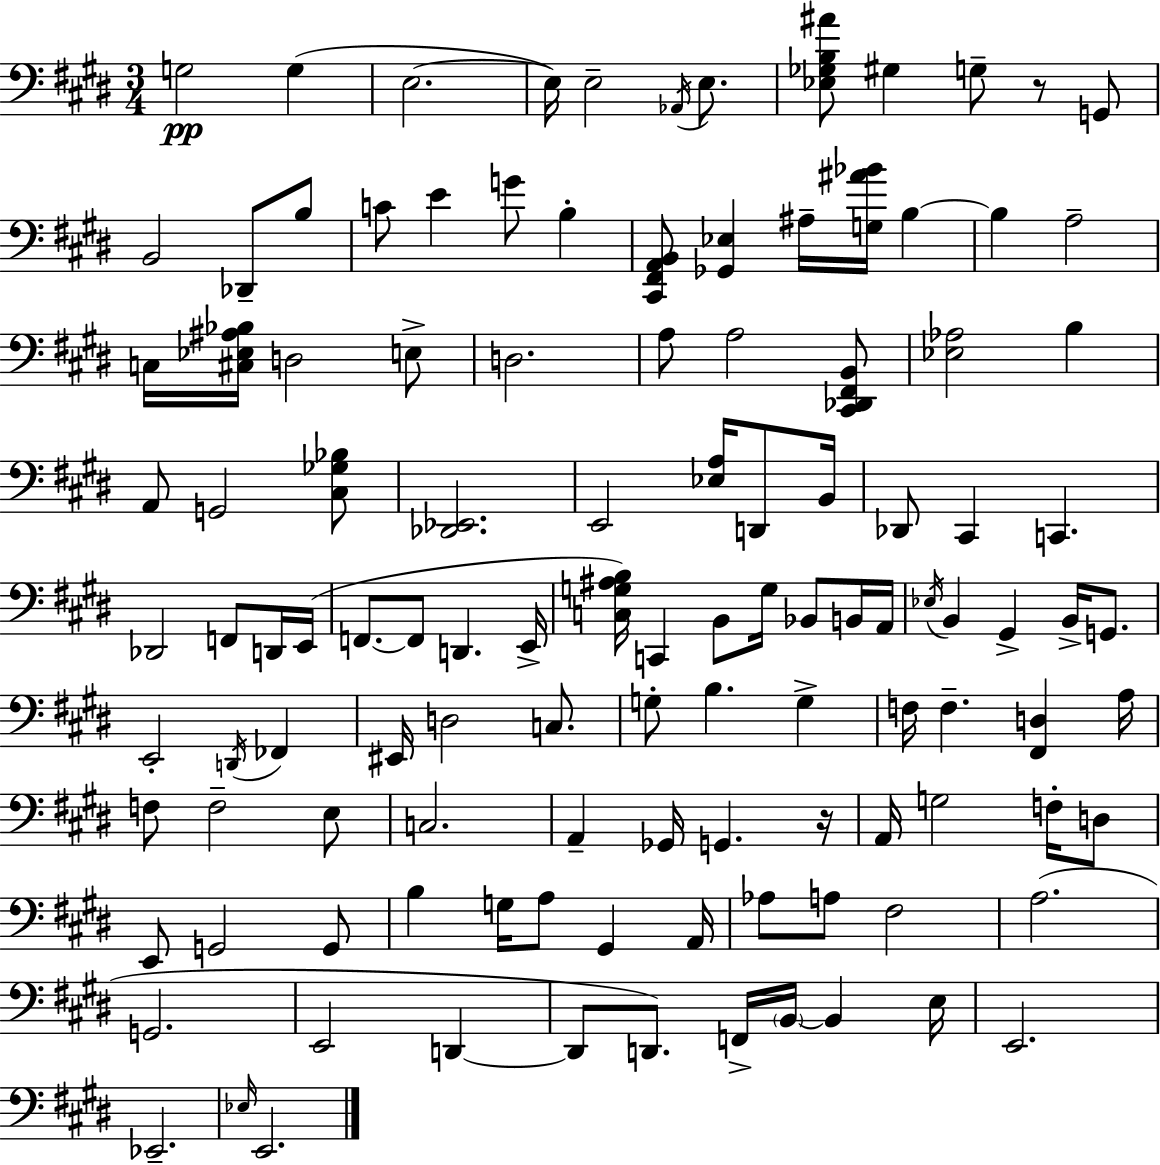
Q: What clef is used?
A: bass